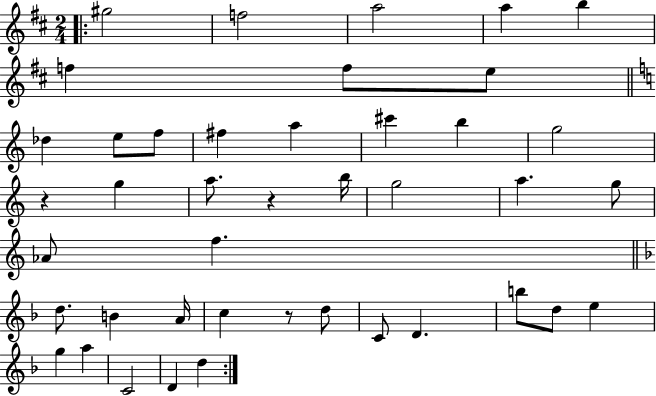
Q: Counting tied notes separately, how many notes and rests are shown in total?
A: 42